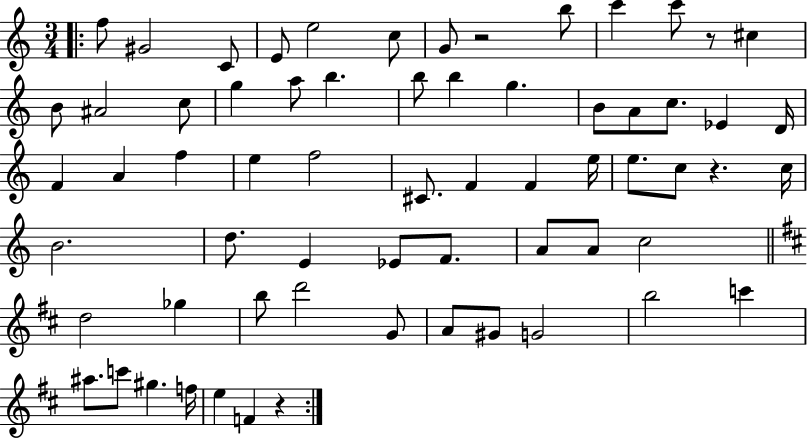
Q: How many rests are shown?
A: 4